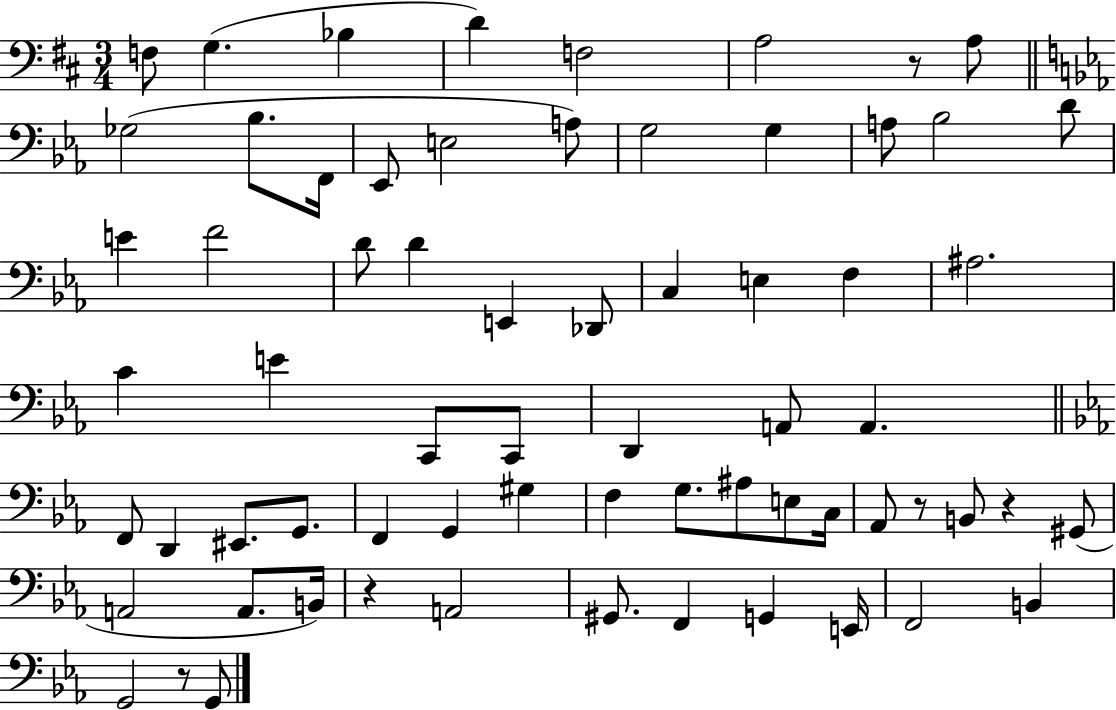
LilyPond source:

{
  \clef bass
  \numericTimeSignature
  \time 3/4
  \key d \major
  f8 g4.( bes4 | d'4) f2 | a2 r8 a8 | \bar "||" \break \key c \minor ges2( bes8. f,16 | ees,8 e2 a8) | g2 g4 | a8 bes2 d'8 | \break e'4 f'2 | d'8 d'4 e,4 des,8 | c4 e4 f4 | ais2. | \break c'4 e'4 c,8 c,8 | d,4 a,8 a,4. | \bar "||" \break \key ees \major f,8 d,4 eis,8. g,8. | f,4 g,4 gis4 | f4 g8. ais8 e8 c16 | aes,8 r8 b,8 r4 gis,8( | \break a,2 a,8. b,16) | r4 a,2 | gis,8. f,4 g,4 e,16 | f,2 b,4 | \break g,2 r8 g,8 | \bar "|."
}